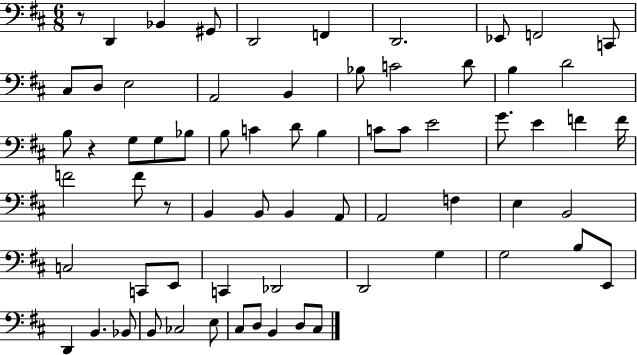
X:1
T:
M:6/8
L:1/8
K:D clef=bass
z D,,2 _B,,2 ^G,, | D,,4 =F,,2 | D,,6 | _E,, =F,,4 =C,, |
C, D, E,4 | A,,4 B,,2 | _B, =C4 D | B,2 D4 |
B, z2 G, G, _B, | B, =C2 D B,2 | =C =C E4 | G3/2 E2 =F2 =F/2 |
=F4 =F z | B,,2 B,, B,,2 A,, | A,,4 =F,2 | E,2 B,,4 |
=C,4 =C,, E,, | =C,,2 _D,,4 | D,,4 G,2 | G,4 B, E,, |
D,,2 B,,3 _B,, | B,, _C,4 E, | C, D, B,,2 D, C, |]